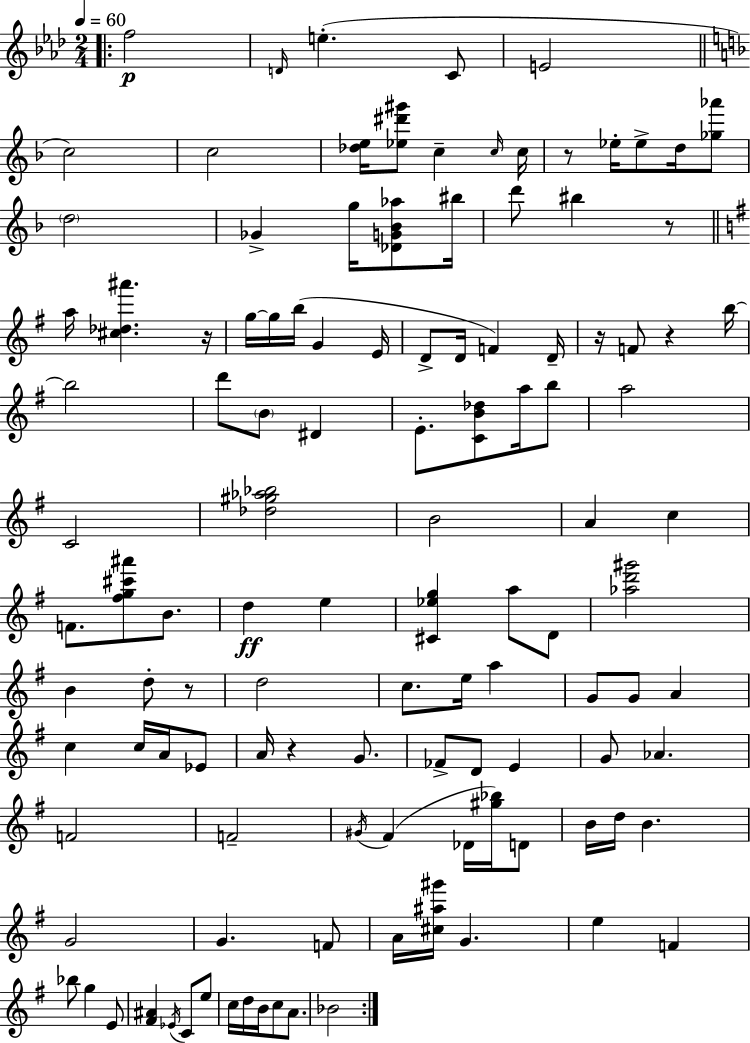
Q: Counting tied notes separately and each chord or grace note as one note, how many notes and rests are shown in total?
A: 117